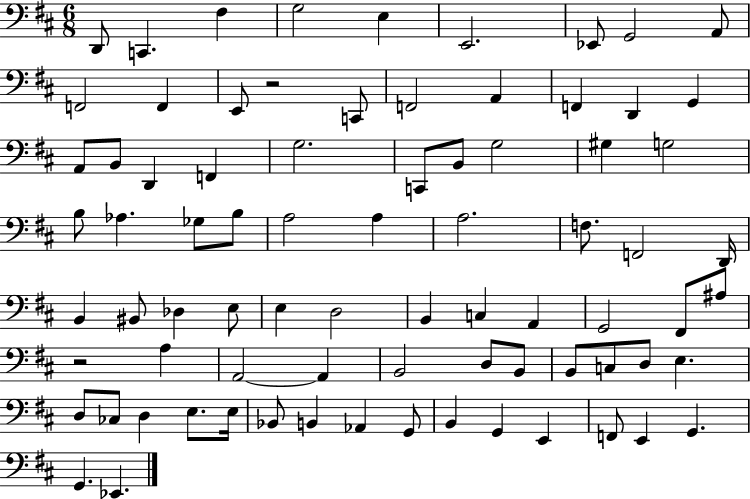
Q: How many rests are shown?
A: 2